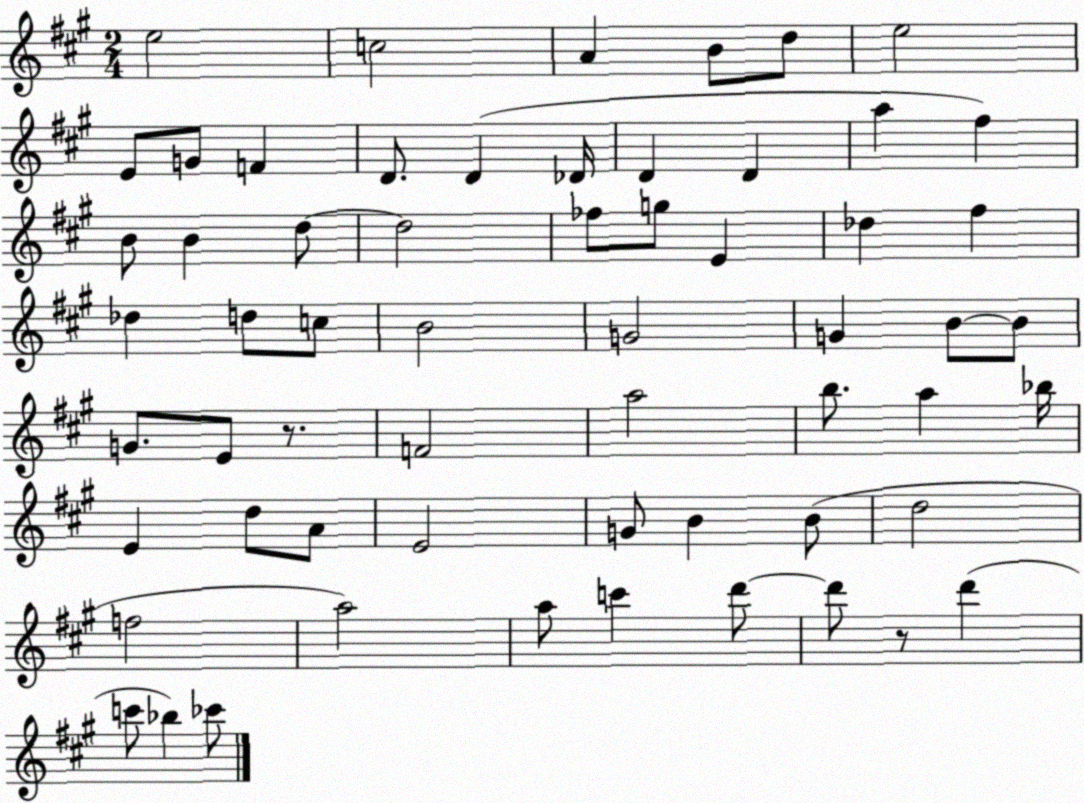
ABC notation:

X:1
T:
M:2/4
L:1/8
K:A
e4 | =c4 | A2 B d | e4 |
E =G =F2 | D3/2 (D2 _D/2 | D2 D2 | a2 f2) |
B B2 d- | d4 | _f =g E2 | _d2 f2 |
_d2 =d =c | B4 | =G4 | =G2 B- B |
=G3/2 E z3/2 | =F4 | a4 | b3/2 a2 _b/2 |
E2 d A | E4 | =G B2 (B | d4 |
=f4 | a4) | a =c'2 d'- | d' z (d'2 |
=c' _b2) _c' |]